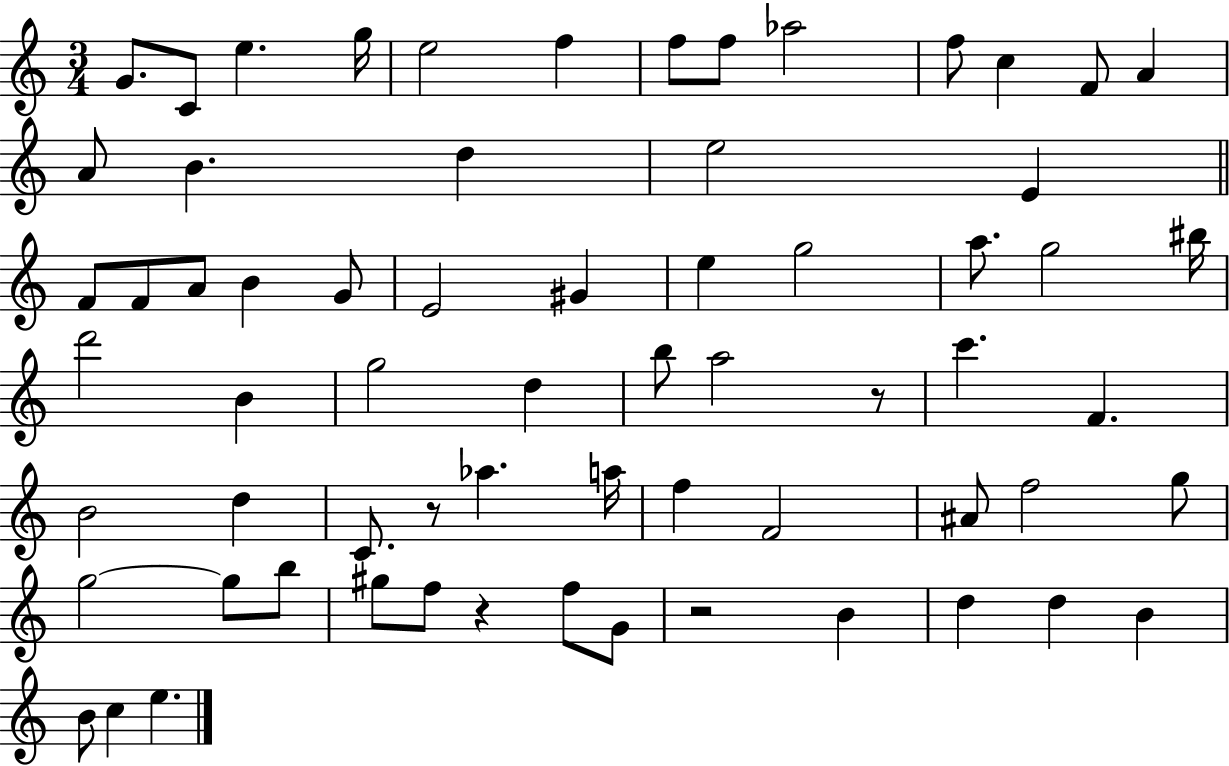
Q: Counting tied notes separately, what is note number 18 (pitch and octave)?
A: E4